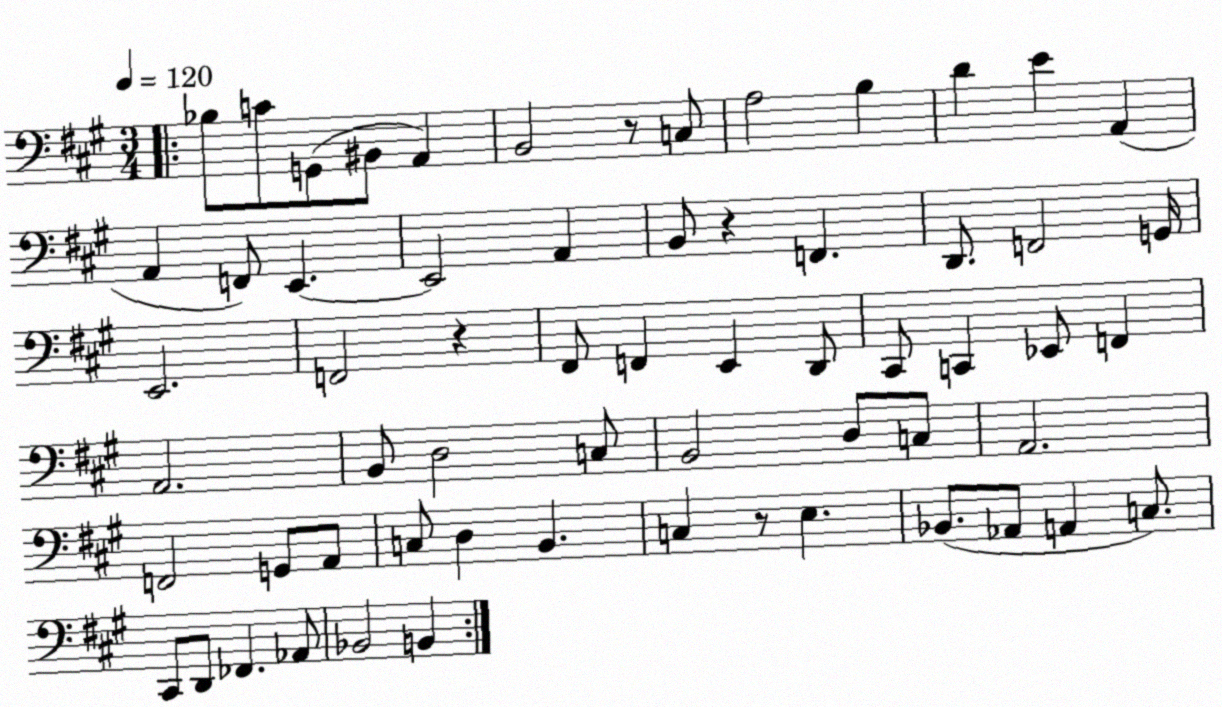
X:1
T:
M:3/4
L:1/8
Q:1/4=120
K:A clef=bass
|: _B, =C (=G,, ^B,, A,,2) | B,,4 z =C, | A,4 B,2 | D2 E2 (A,,2 |
A,,2 =F,,) E,,3- | E,,4 A,,2 | B,, z2 =F,,3 | D,,3/2 =F,,4 =G,,/2 |
E,,6 | =F,,4 z2 | F,, =F,,2 E,,2 D,, | C,, =C,,2 _E,, =F,,2 |
A,,6 | B,, D,4 =C, | B,,4 D, =C, | A,,6 |
=F,,4 =G,, A,, | =C, D,2 B,,3 | =C,2 z E,3 | (_B,,3/2 _A,, =A,,2 =C,3/2) |
C,, D,, _F,,3 _A,, | _B,,4 =B,,2 :|